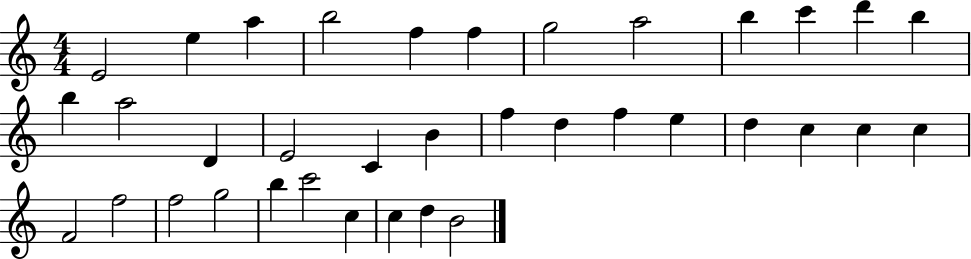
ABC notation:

X:1
T:
M:4/4
L:1/8
K:C
E4 e2 a2 | b4 f2 f2 | g4 a4 | b2 c'2 d'2 b2 |
b2 a4 D2 | E4 C2 B2 | f2 d2 f2 e2 | d2 c2 c2 c2 |
F4 f4 | f4 g4 | b2 c'4 c2 | c2 d2 B4 |]